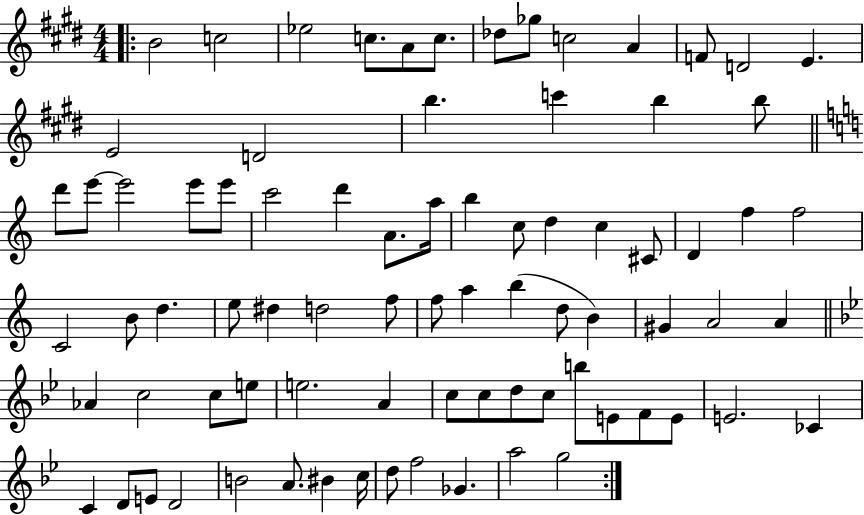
{
  \clef treble
  \numericTimeSignature
  \time 4/4
  \key e \major
  \repeat volta 2 { \bar ".|:" b'2 c''2 | ees''2 c''8. a'8 c''8. | des''8 ges''8 c''2 a'4 | f'8 d'2 e'4. | \break e'2 d'2 | b''4. c'''4 b''4 b''8 | \bar "||" \break \key a \minor d'''8 e'''8~ e'''2 e'''8 e'''8 | c'''2 d'''4 a'8. a''16 | b''4 c''8 d''4 c''4 cis'8 | d'4 f''4 f''2 | \break c'2 b'8 d''4. | e''8 dis''4 d''2 f''8 | f''8 a''4 b''4( d''8 b'4) | gis'4 a'2 a'4 | \break \bar "||" \break \key g \minor aes'4 c''2 c''8 e''8 | e''2. a'4 | c''8 c''8 d''8 c''8 b''8 e'8 f'8 e'8 | e'2. ces'4 | \break c'4 d'8 e'8 d'2 | b'2 a'8. bis'4 c''16 | d''8 f''2 ges'4. | a''2 g''2 | \break }
}